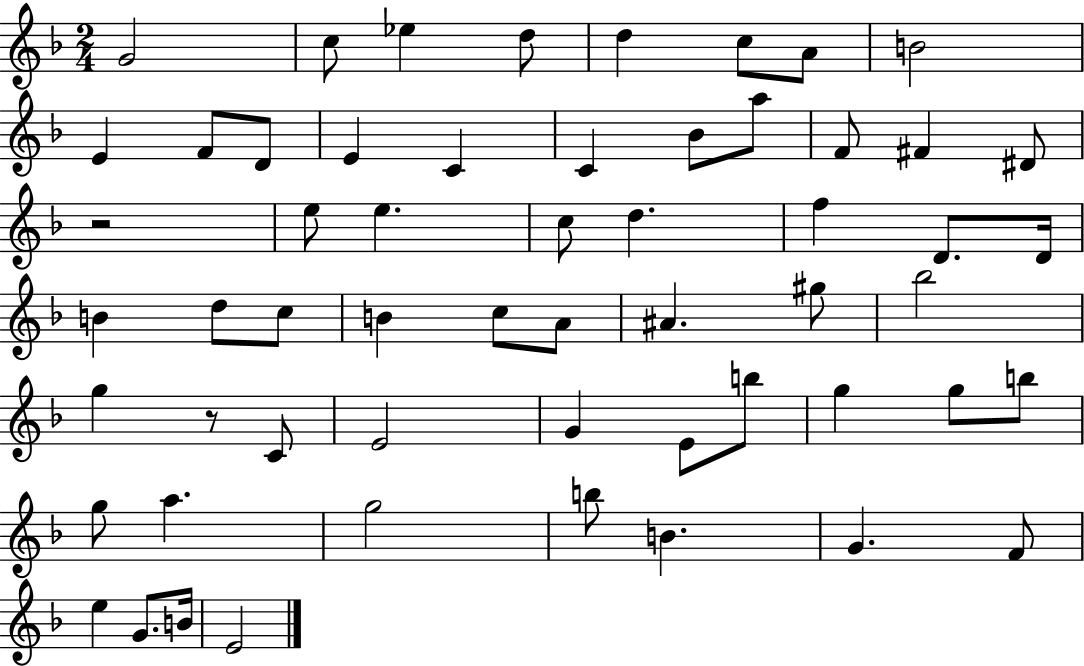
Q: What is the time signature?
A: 2/4